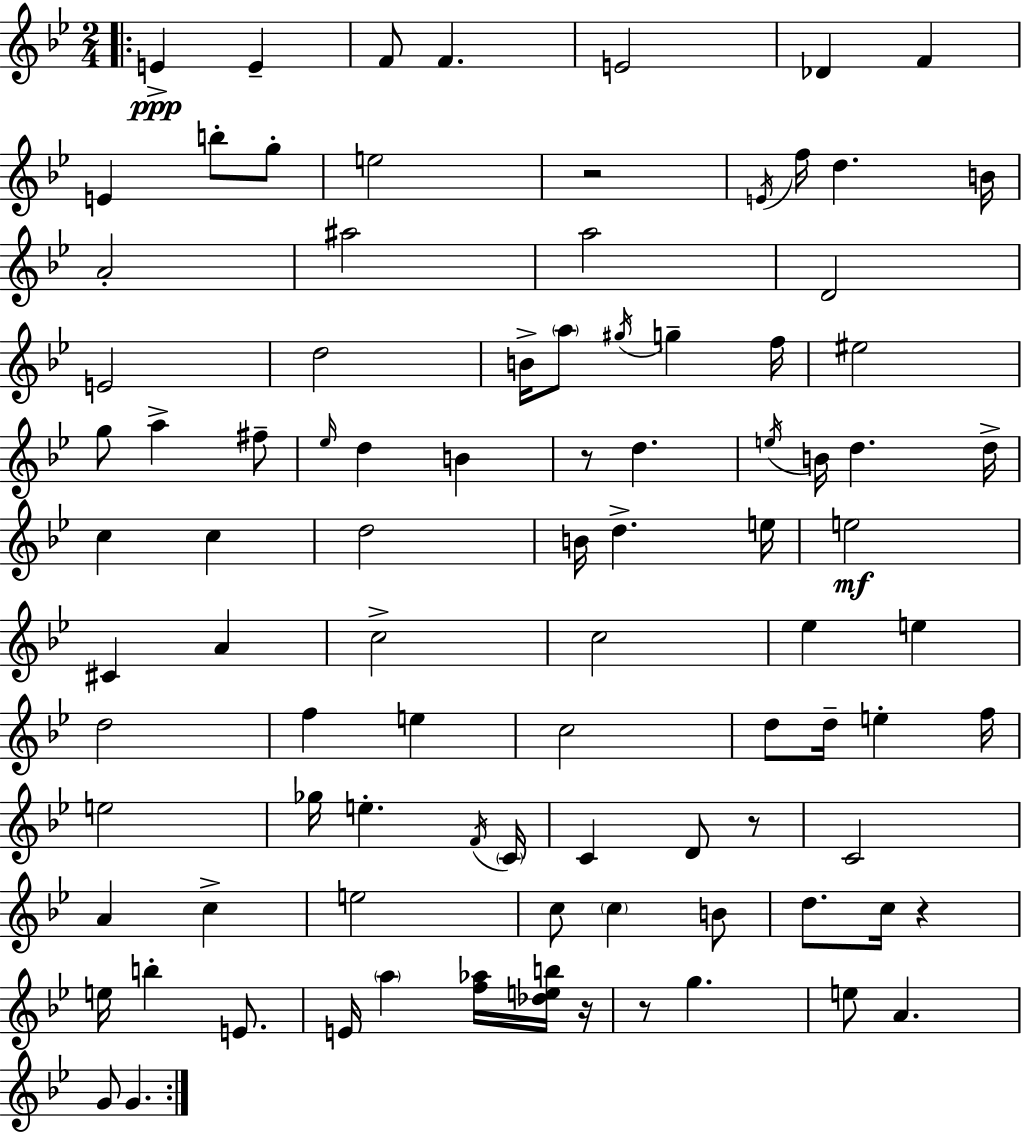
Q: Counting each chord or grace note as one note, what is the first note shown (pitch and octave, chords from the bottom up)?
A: E4